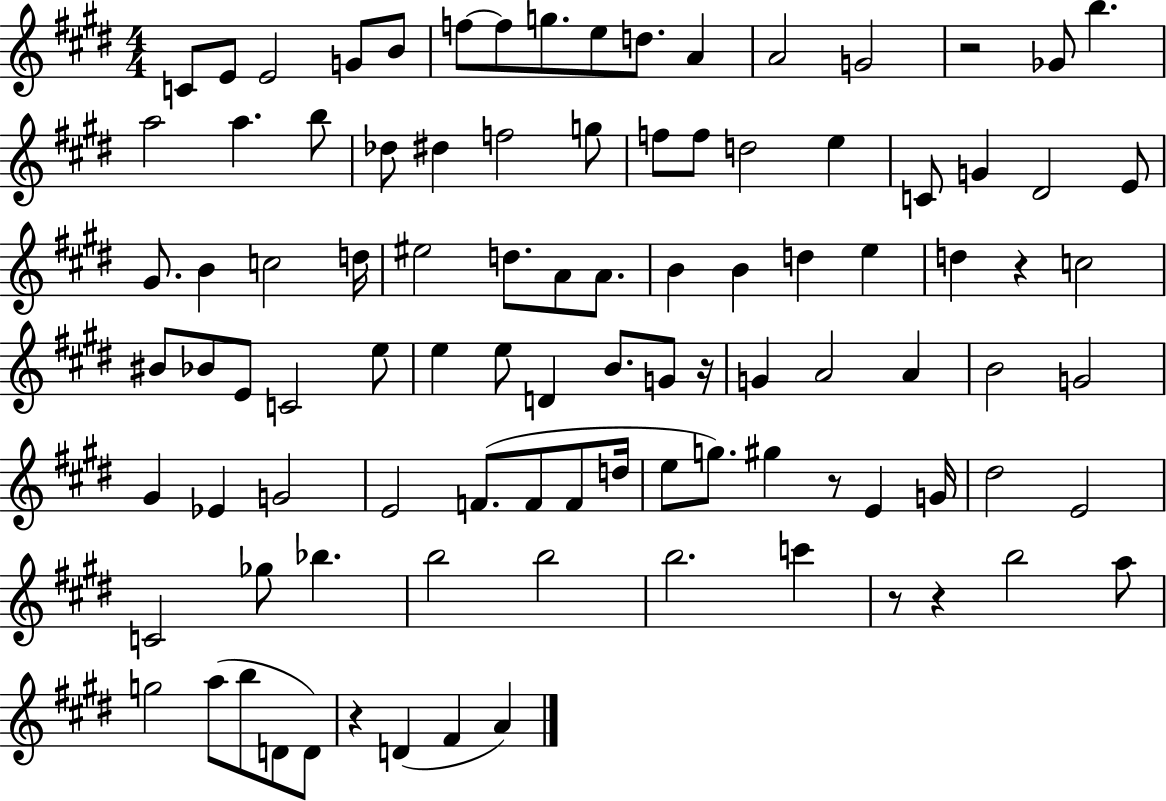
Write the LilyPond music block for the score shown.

{
  \clef treble
  \numericTimeSignature
  \time 4/4
  \key e \major
  c'8 e'8 e'2 g'8 b'8 | f''8~ f''8 g''8. e''8 d''8. a'4 | a'2 g'2 | r2 ges'8 b''4. | \break a''2 a''4. b''8 | des''8 dis''4 f''2 g''8 | f''8 f''8 d''2 e''4 | c'8 g'4 dis'2 e'8 | \break gis'8. b'4 c''2 d''16 | eis''2 d''8. a'8 a'8. | b'4 b'4 d''4 e''4 | d''4 r4 c''2 | \break bis'8 bes'8 e'8 c'2 e''8 | e''4 e''8 d'4 b'8. g'8 r16 | g'4 a'2 a'4 | b'2 g'2 | \break gis'4 ees'4 g'2 | e'2 f'8.( f'8 f'8 d''16 | e''8 g''8.) gis''4 r8 e'4 g'16 | dis''2 e'2 | \break c'2 ges''8 bes''4. | b''2 b''2 | b''2. c'''4 | r8 r4 b''2 a''8 | \break g''2 a''8( b''8 d'8 d'8) | r4 d'4( fis'4 a'4) | \bar "|."
}